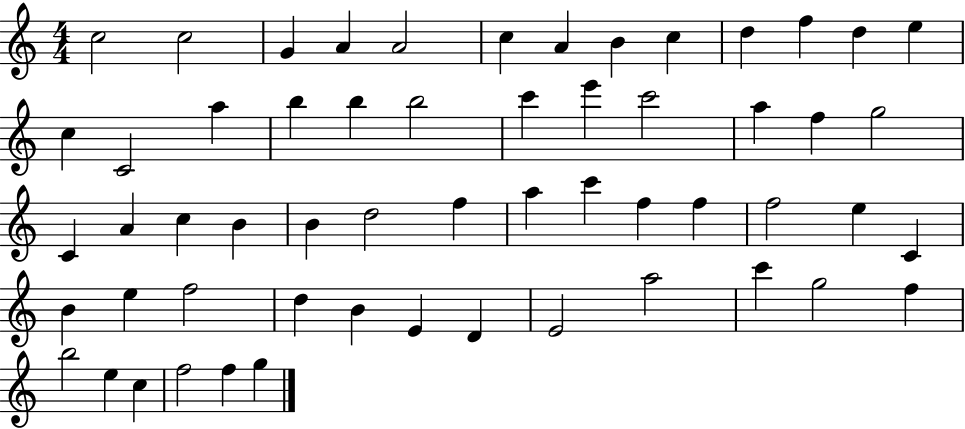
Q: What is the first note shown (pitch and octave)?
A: C5